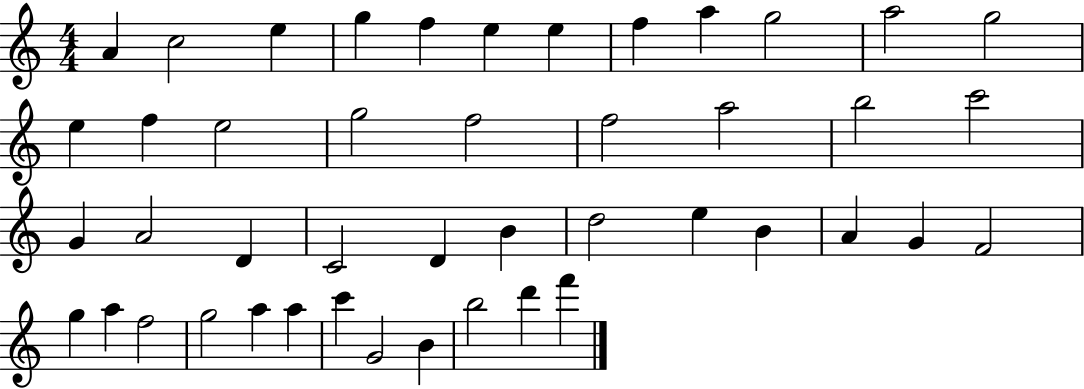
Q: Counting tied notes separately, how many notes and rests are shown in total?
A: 45